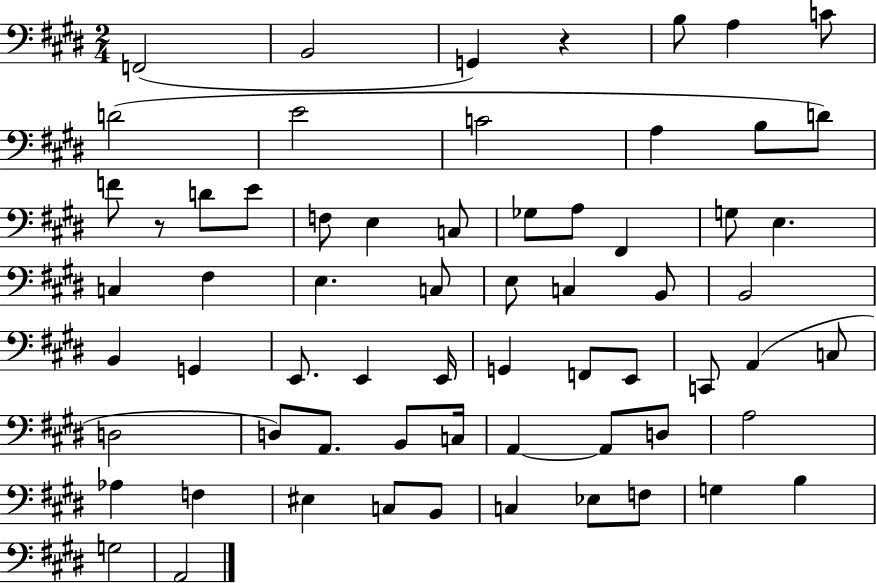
F2/h B2/h G2/q R/q B3/e A3/q C4/e D4/h E4/h C4/h A3/q B3/e D4/e F4/e R/e D4/e E4/e F3/e E3/q C3/e Gb3/e A3/e F#2/q G3/e E3/q. C3/q F#3/q E3/q. C3/e E3/e C3/q B2/e B2/h B2/q G2/q E2/e. E2/q E2/s G2/q F2/e E2/e C2/e A2/q C3/e D3/h D3/e A2/e. B2/e C3/s A2/q A2/e D3/e A3/h Ab3/q F3/q E#3/q C3/e B2/e C3/q Eb3/e F3/e G3/q B3/q G3/h A2/h